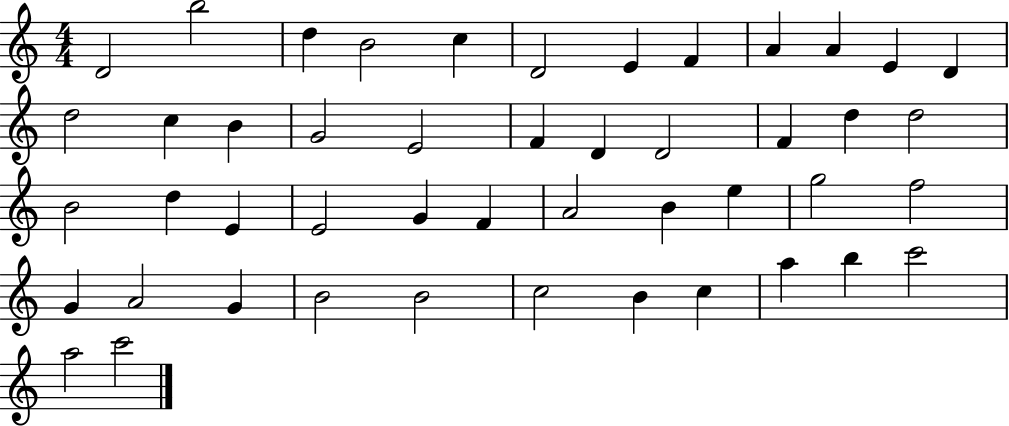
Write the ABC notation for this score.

X:1
T:
M:4/4
L:1/8
K:C
D4 b4 | d2 B4 c2 | D4 E2 F2 | A2 A2 E2 D2 |
d4 c2 B2 | G4 E4 | F2 D2 D4 | F2 d2 d4 |
B4 d2 E2 | E4 G2 F2 | A4 B2 e2 | g4 f4 |
G2 A4 G2 | B4 B4 | c4 B2 c2 | a2 b2 c'4 |
a4 c'4 |]